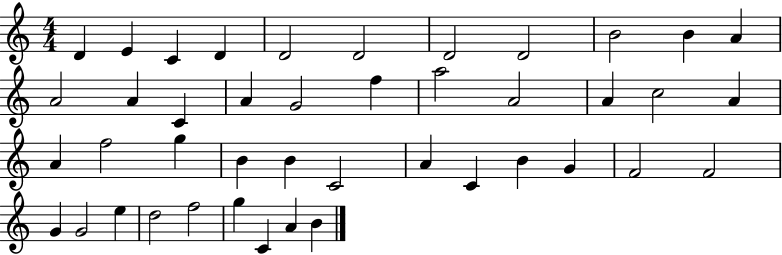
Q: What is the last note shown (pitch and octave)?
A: B4